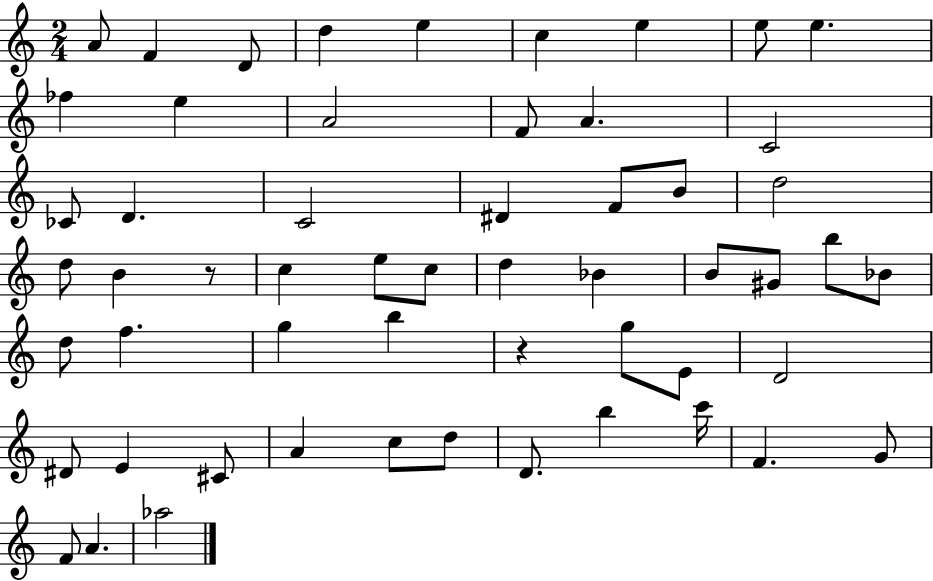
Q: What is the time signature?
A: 2/4